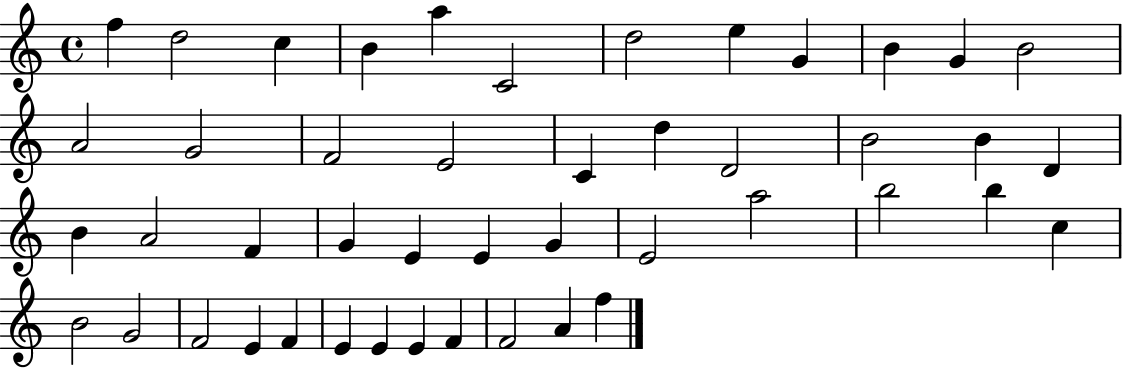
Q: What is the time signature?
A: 4/4